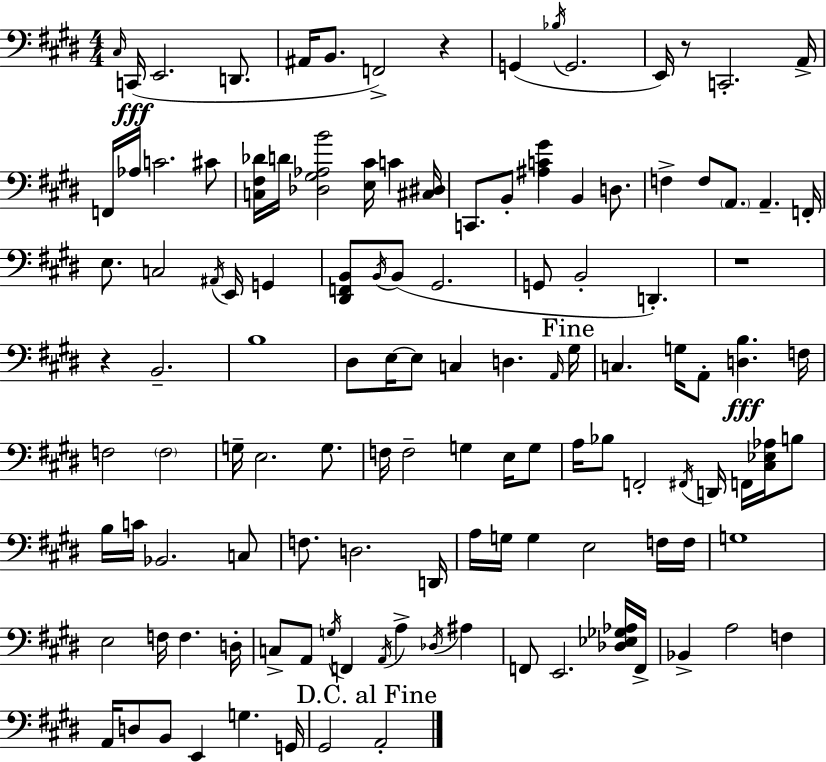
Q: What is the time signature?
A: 4/4